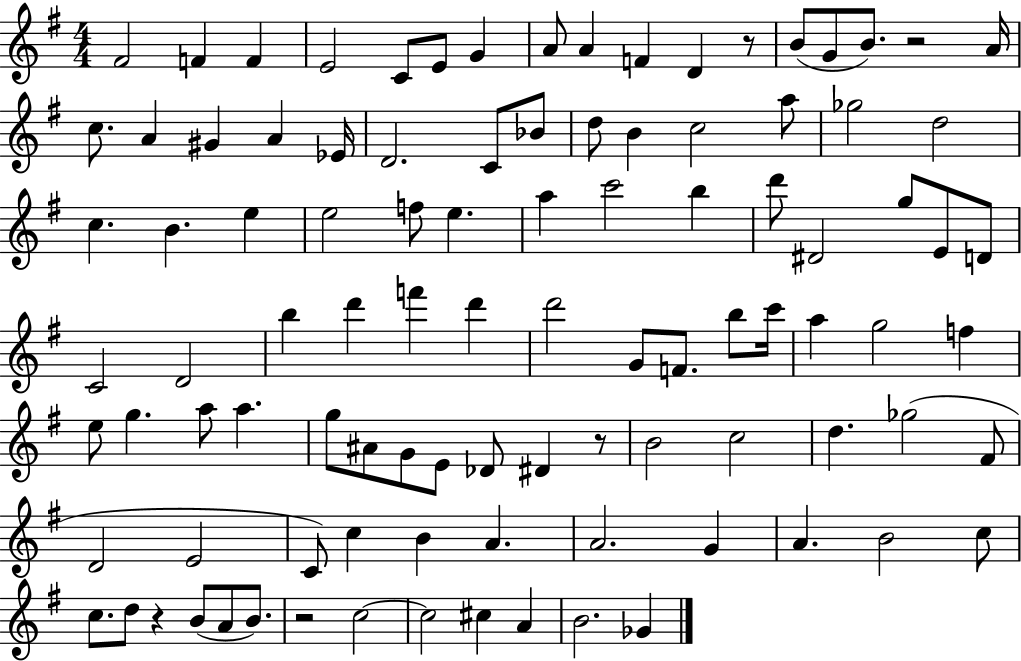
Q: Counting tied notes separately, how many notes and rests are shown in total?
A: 99